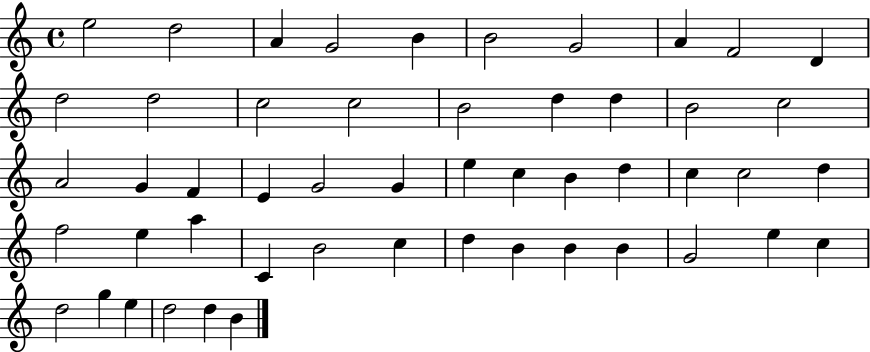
E5/h D5/h A4/q G4/h B4/q B4/h G4/h A4/q F4/h D4/q D5/h D5/h C5/h C5/h B4/h D5/q D5/q B4/h C5/h A4/h G4/q F4/q E4/q G4/h G4/q E5/q C5/q B4/q D5/q C5/q C5/h D5/q F5/h E5/q A5/q C4/q B4/h C5/q D5/q B4/q B4/q B4/q G4/h E5/q C5/q D5/h G5/q E5/q D5/h D5/q B4/q